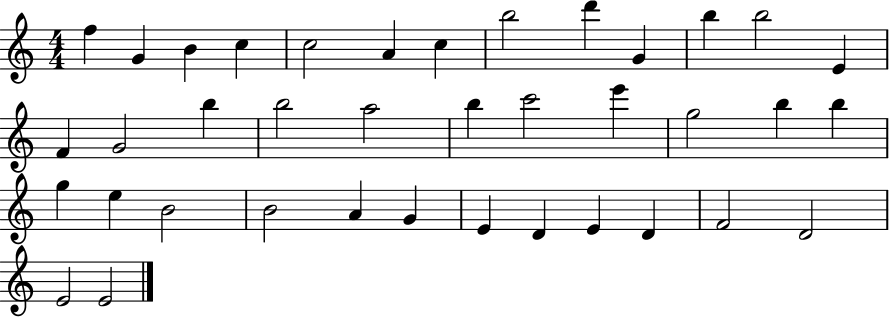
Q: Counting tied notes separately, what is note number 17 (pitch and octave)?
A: B5